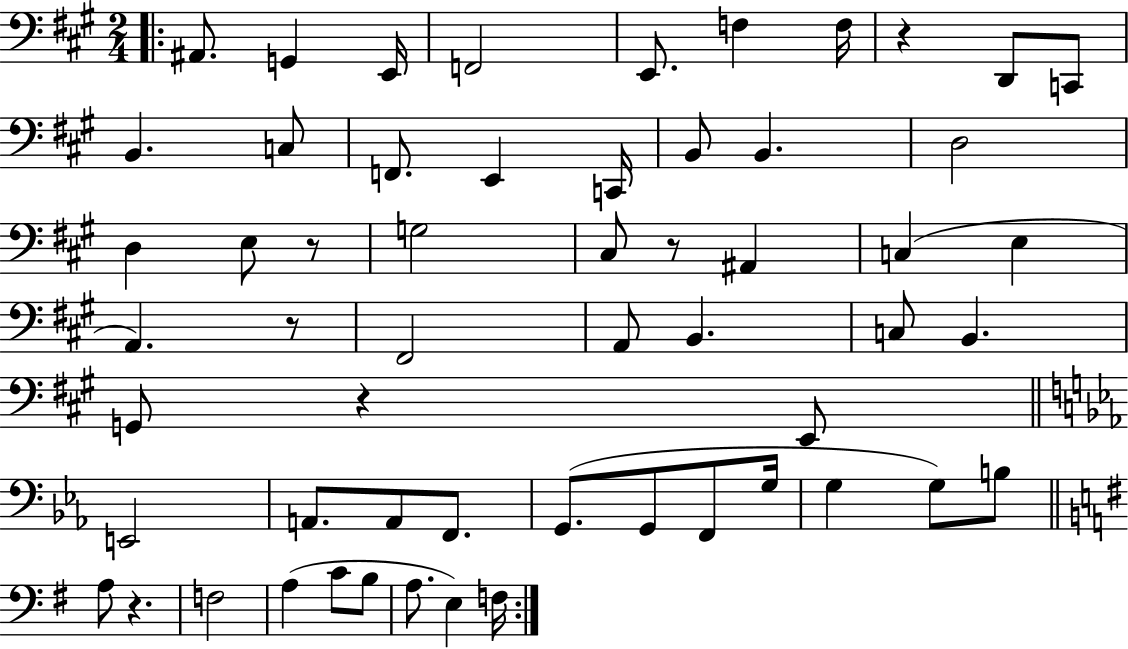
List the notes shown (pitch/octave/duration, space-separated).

A#2/e. G2/q E2/s F2/h E2/e. F3/q F3/s R/q D2/e C2/e B2/q. C3/e F2/e. E2/q C2/s B2/e B2/q. D3/h D3/q E3/e R/e G3/h C#3/e R/e A#2/q C3/q E3/q A2/q. R/e F#2/h A2/e B2/q. C3/e B2/q. G2/e R/q E2/e E2/h A2/e. A2/e F2/e. G2/e. G2/e F2/e G3/s G3/q G3/e B3/e A3/e R/q. F3/h A3/q C4/e B3/e A3/e. E3/q F3/s